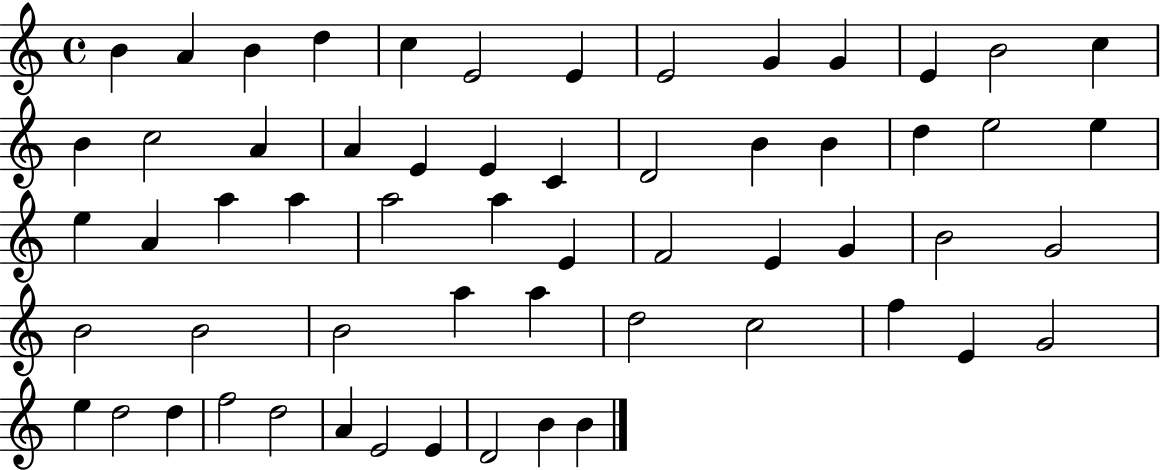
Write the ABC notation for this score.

X:1
T:
M:C
L:1/8
K:C
B2 A2 B2 d2 | c2 E4 E2 | E4 G2 G2 | E2 B4 c2 |
B2 c4 A2 | A2 E2 E2 C2 | D4 B2 B2 | d2 e4 e2 |
e2 A2 a2 a2 | a4 a2 E2 | F4 E2 G2 | B4 G4 |
B4 B4 | B4 a2 a2 | d4 c4 | f2 E2 G4 |
e2 d4 d2 | f4 d4 | A2 E4 E2 | D4 B2 B2 |]